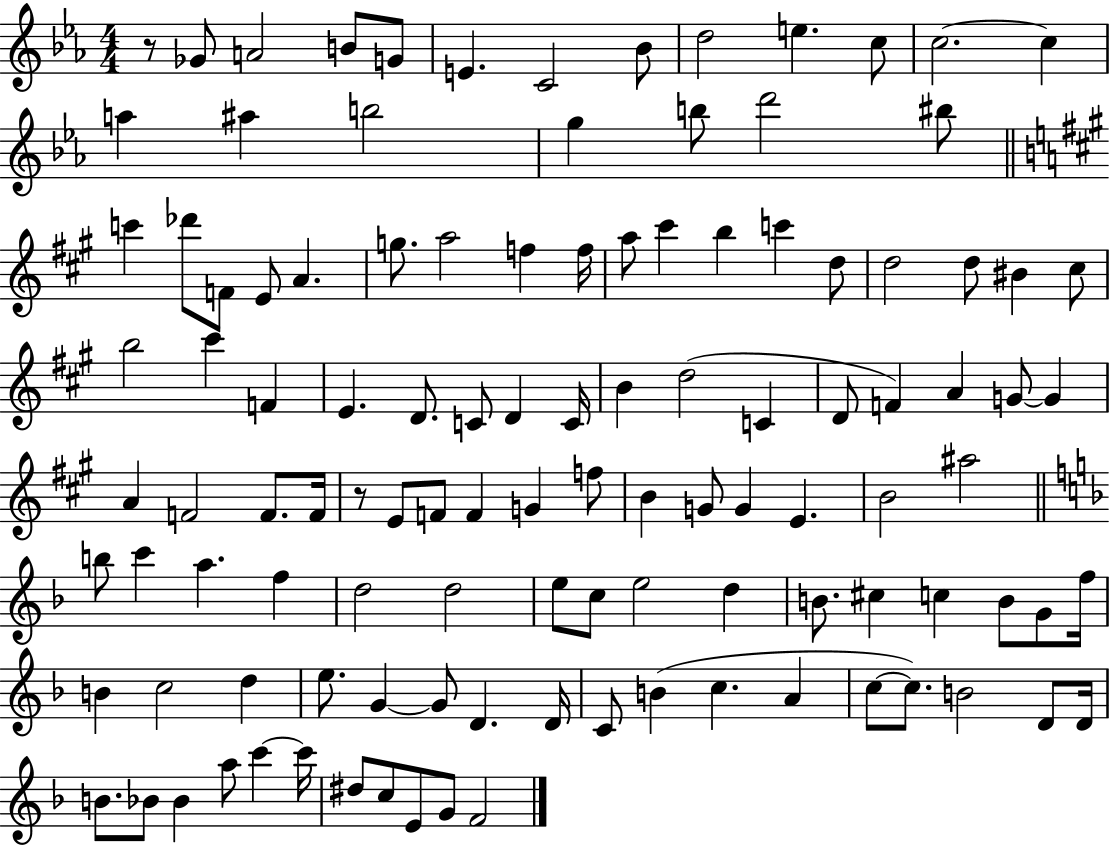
{
  \clef treble
  \numericTimeSignature
  \time 4/4
  \key ees \major
  r8 ges'8 a'2 b'8 g'8 | e'4. c'2 bes'8 | d''2 e''4. c''8 | c''2.~ c''4 | \break a''4 ais''4 b''2 | g''4 b''8 d'''2 bis''8 | \bar "||" \break \key a \major c'''4 des'''8 f'8 e'8 a'4. | g''8. a''2 f''4 f''16 | a''8 cis'''4 b''4 c'''4 d''8 | d''2 d''8 bis'4 cis''8 | \break b''2 cis'''4 f'4 | e'4. d'8. c'8 d'4 c'16 | b'4 d''2( c'4 | d'8 f'4) a'4 g'8~ g'4 | \break a'4 f'2 f'8. f'16 | r8 e'8 f'8 f'4 g'4 f''8 | b'4 g'8 g'4 e'4. | b'2 ais''2 | \break \bar "||" \break \key d \minor b''8 c'''4 a''4. f''4 | d''2 d''2 | e''8 c''8 e''2 d''4 | b'8. cis''4 c''4 b'8 g'8 f''16 | \break b'4 c''2 d''4 | e''8. g'4~ g'8 d'4. d'16 | c'8 b'4( c''4. a'4 | c''8~ c''8.) b'2 d'8 d'16 | \break b'8. bes'8 bes'4 a''8 c'''4~ c'''16 | dis''8 c''8 e'8 g'8 f'2 | \bar "|."
}